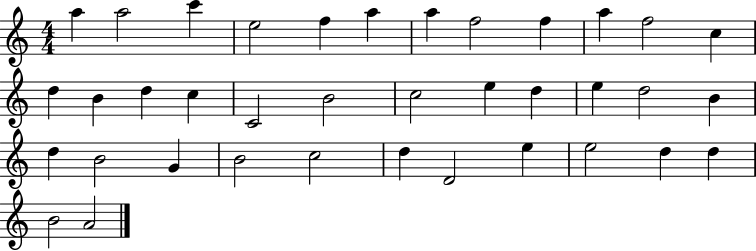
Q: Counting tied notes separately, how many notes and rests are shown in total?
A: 37